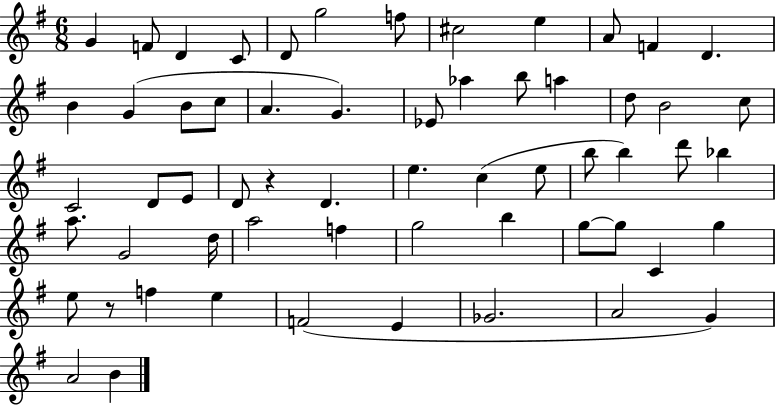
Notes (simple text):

G4/q F4/e D4/q C4/e D4/e G5/h F5/e C#5/h E5/q A4/e F4/q D4/q. B4/q G4/q B4/e C5/e A4/q. G4/q. Eb4/e Ab5/q B5/e A5/q D5/e B4/h C5/e C4/h D4/e E4/e D4/e R/q D4/q. E5/q. C5/q E5/e B5/e B5/q D6/e Bb5/q A5/e. G4/h D5/s A5/h F5/q G5/h B5/q G5/e G5/e C4/q G5/q E5/e R/e F5/q E5/q F4/h E4/q Gb4/h. A4/h G4/q A4/h B4/q